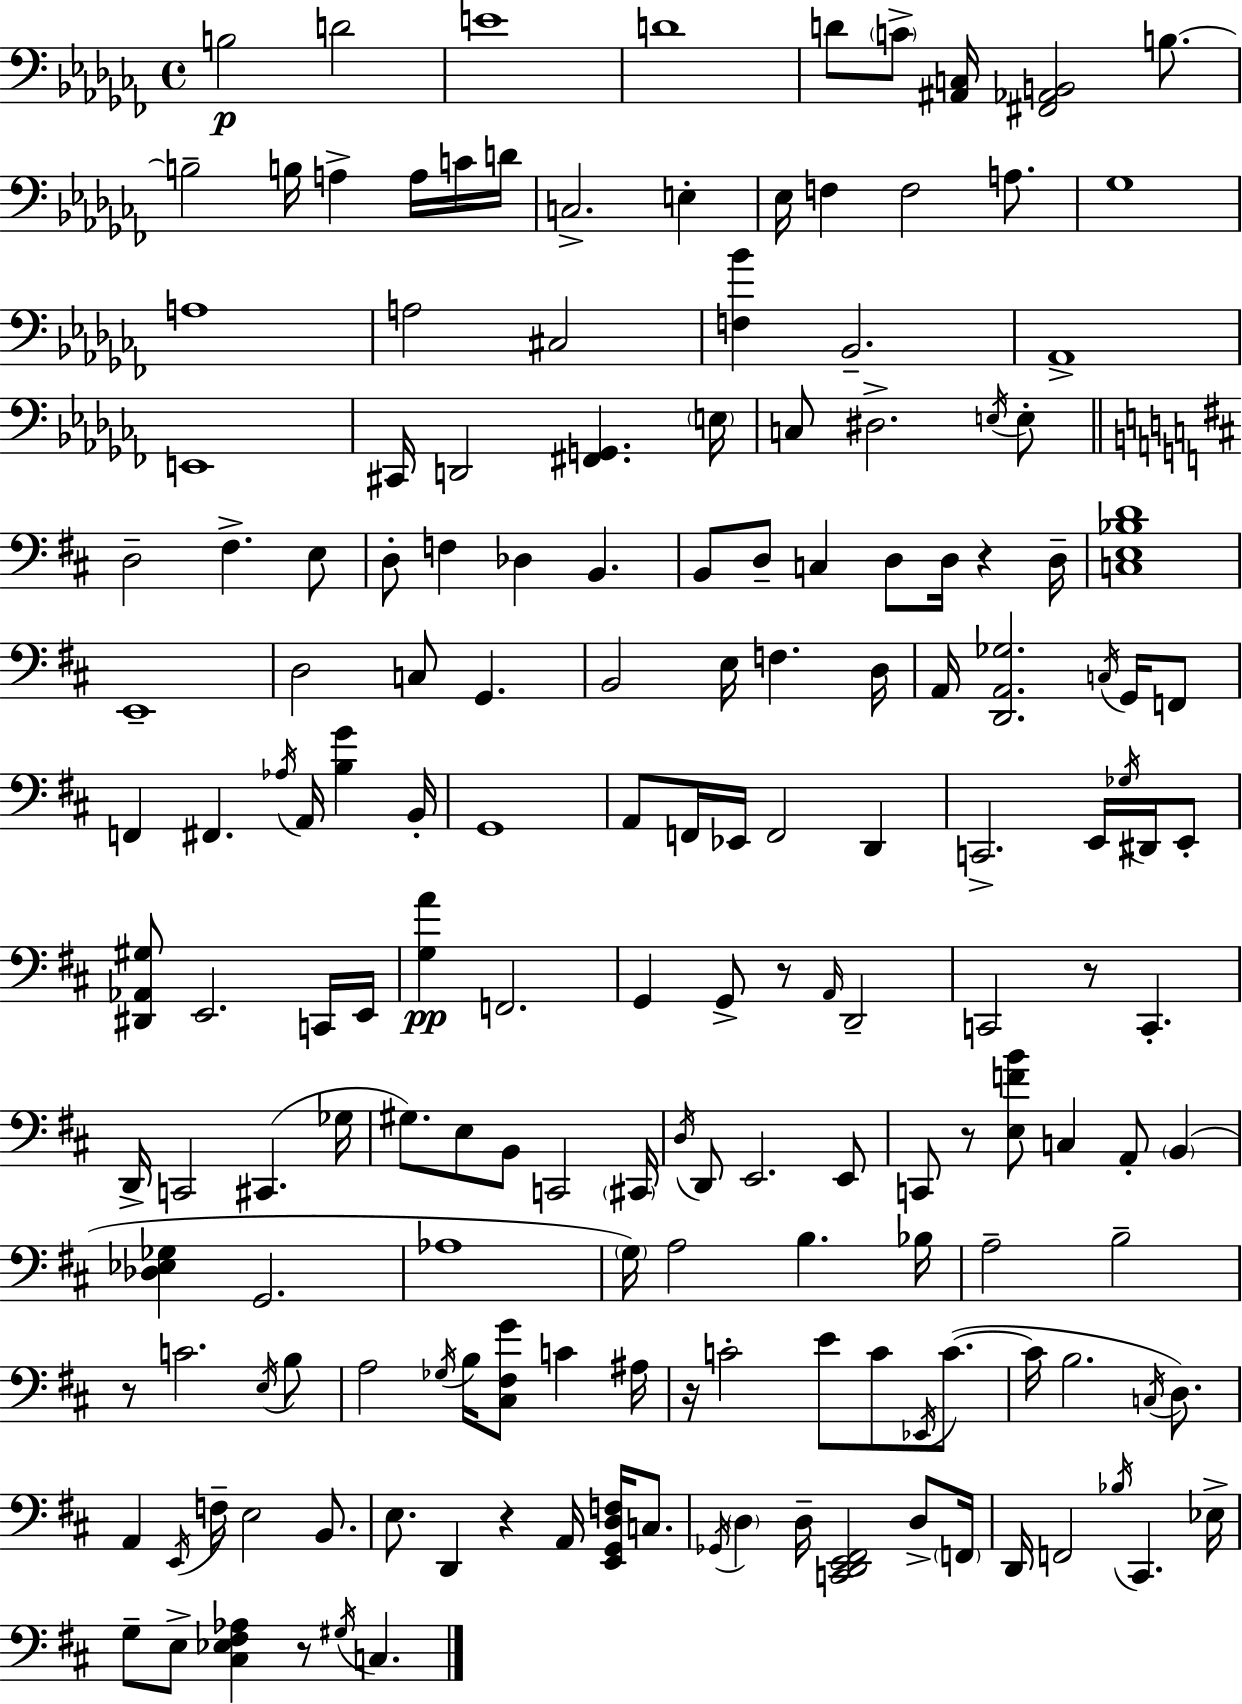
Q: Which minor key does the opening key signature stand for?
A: Ab minor